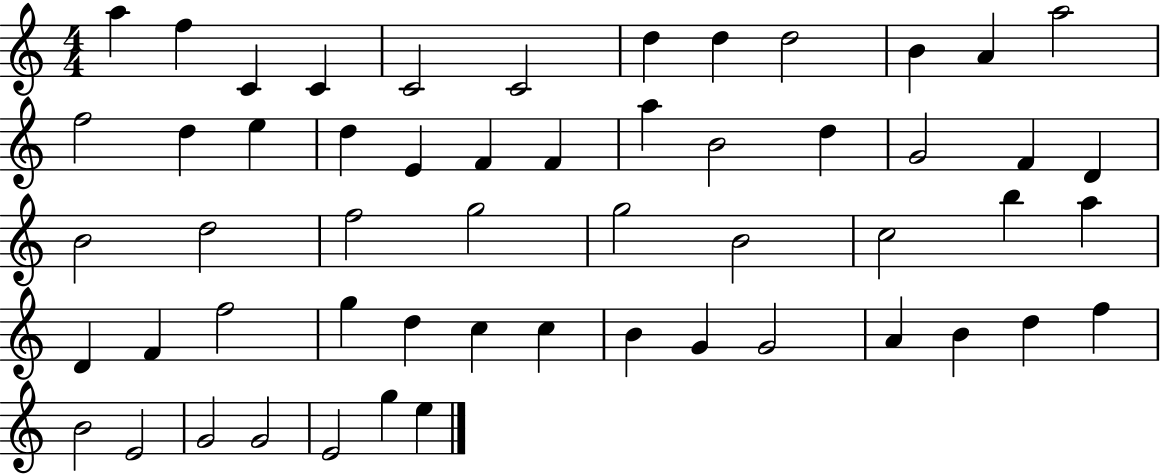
X:1
T:
M:4/4
L:1/8
K:C
a2 f2 C2 C2 | C4 C4 | d2 d2 d4 | B2 A2 a4 |
f4 d2 e2 | d2 E2 F2 F2 | a2 B4 d2 | G4 F2 D2 |
B4 d4 | f4 g4 | g4 B4 | c4 b2 a2 |
D2 F2 f4 | g2 d2 c2 c2 | B2 G2 G4 | A2 B2 d2 f2 |
B4 E4 | G4 G4 | E4 g2 e2 |]